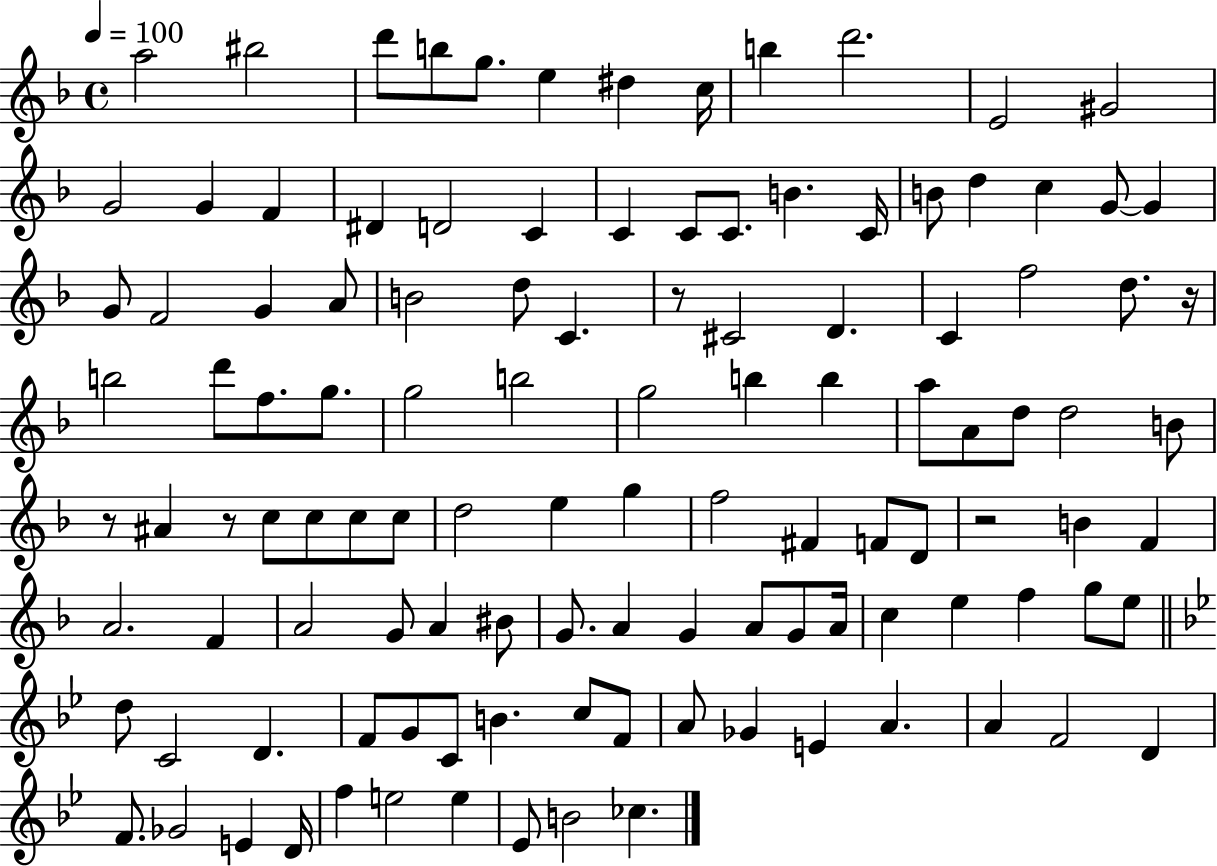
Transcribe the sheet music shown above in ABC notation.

X:1
T:
M:C
L:1/8
Q:1/4=100
K:F
a4 ^b4 | d' =b g3/2 e2 ^d2 c/2 | =b2 d'6 | E4 ^G4 |
G4 G2 F2 | ^D2 =D4 C2 | C2 C C3/2 =B3 C/2 | =B d2 c2 G- G2 |
G F4 G2 A | =B4 d C3 | z ^C4 D3 | C2 f4 d3/2 z/2 |
=b4 d' f3/2 g3/2 | g4 =b4 | g4 =b2 =b2 | a A d d4 =B |
z ^A2 z c c c c | d4 e2 g2 | f4 ^F2 =F D | z4 =B2 F2 |
A6 F2 | A4 G A2 ^B | G3/2 A2 G2 A G A/2 | c2 e2 f2 g e ||
K:Gm
d C4 D3 | F G C =B3 c F | A _G2 =E2 A3 | A2 F4 D2 |
F3/2 _G4 =E2 D/2 | f2 =e4 =e2 | E =B4 _c3 |]